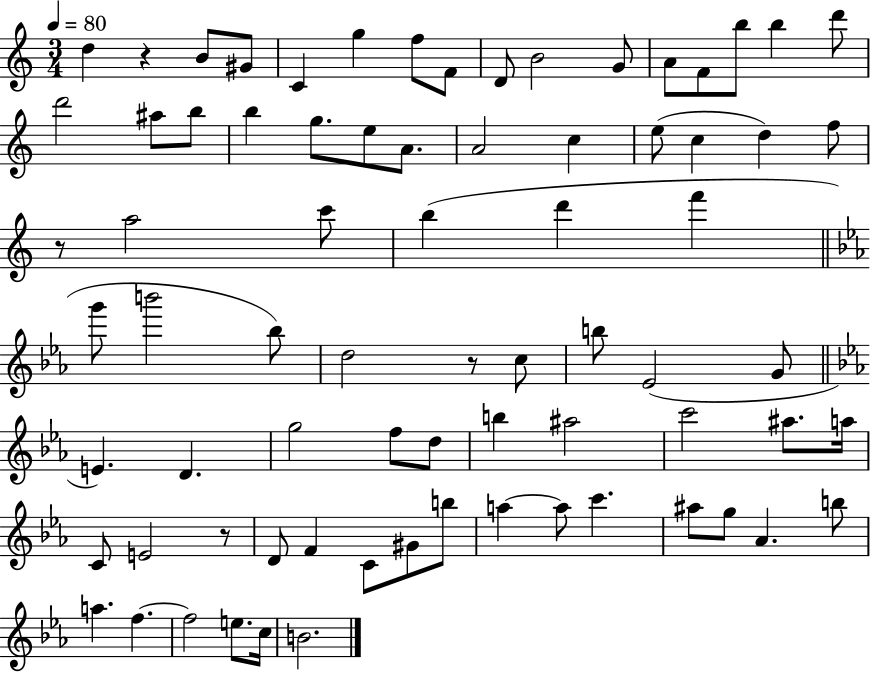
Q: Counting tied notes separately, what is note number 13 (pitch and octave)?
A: B5